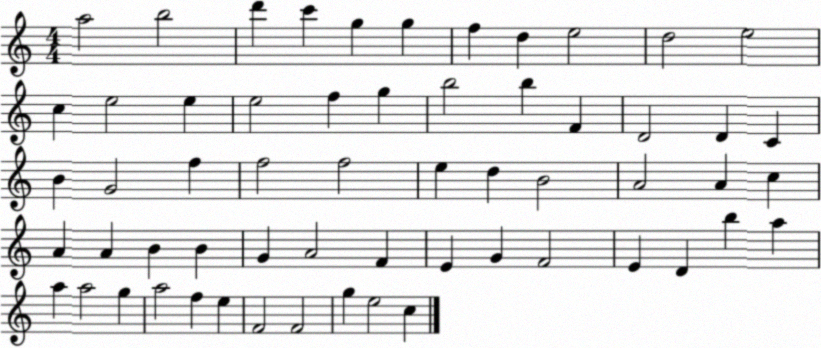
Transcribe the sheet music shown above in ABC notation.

X:1
T:
M:4/4
L:1/8
K:C
a4 b4 | d'2 c'2 g2 g2 | f2 d2 e4 | d4 e4 |
c2 e4 e2 | e4 f2 g2 | b4 b2 F2 | D4 D2 C2 |
B2 G4 f2 | f4 f4 | e2 d2 B4 | A4 A2 c2 |
A2 A2 B2 B2 | G2 A4 F2 | E2 G2 F4 | E2 D2 b2 a2 |
a2 a4 g2 | a4 f2 e2 | F4 F4 | g2 e4 c2 |]